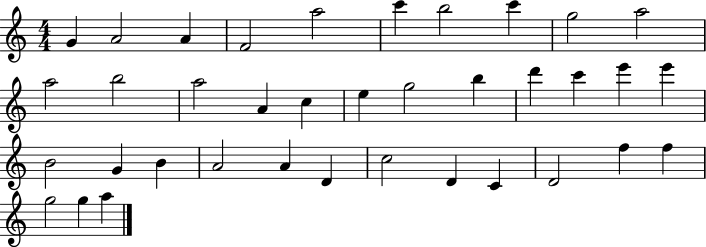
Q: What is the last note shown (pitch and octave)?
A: A5